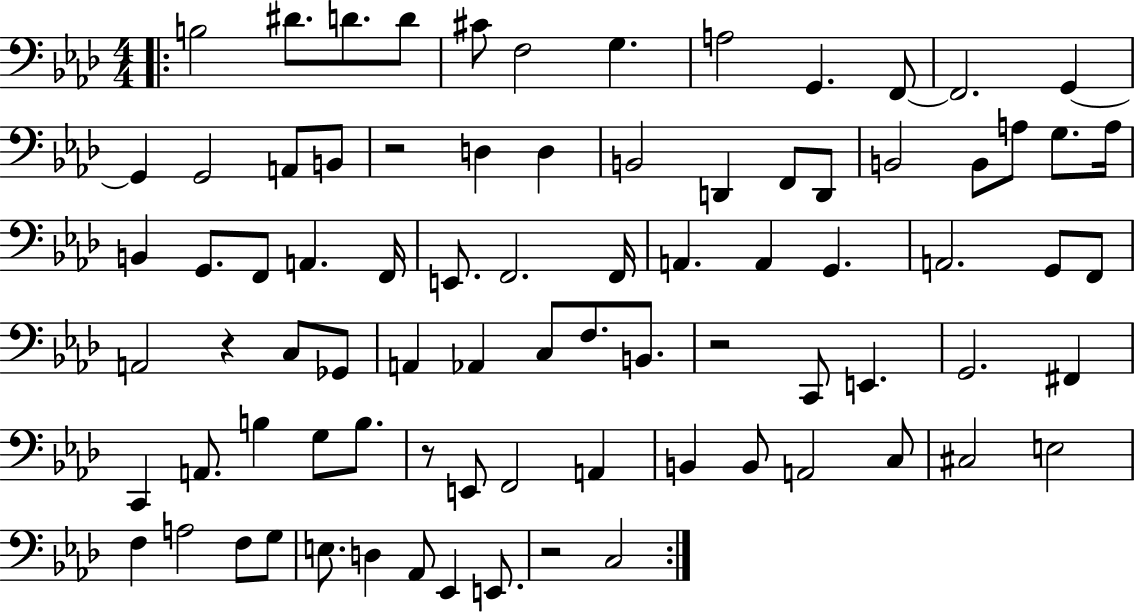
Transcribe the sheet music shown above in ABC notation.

X:1
T:
M:4/4
L:1/8
K:Ab clef=bass
|: =B,4 ^D3/2 =D3/2 =D | ^C F,4 G,3 | =A,4 G,,3 F,,- | F,,6 G,,2- |
G,,2 G,,4 =A,, =B,, | z4 =D,2 =D,2 | =B,,4 =D,,2 F,, =D,, | =B,,4 =B,, =A, G,3/2 =A,/2 |
=B,,2 G,,3/2 F,, =A,,3 F,,/2 | =E,,3/2 F,,6 F,,/2 | =A,,3 =A,,2 G,,3 | =A,,6 G,, F,, |
=A,,4 z2 C, _G,, | =A,,2 _A,,2 C, F,3/2 =B,,3/2 | z4 C,, =E,,3 | G,,6 ^F,,2 |
C,,2 =A,,3/2 =B,2 G, =B,3/2 | z =E,, F,,4 =A,,2 | =B,,2 =B,, =A,,4 C, | ^C,4 =E,4 |
F,2 =A,4 F, G, | =E,3/2 =D,2 A,, _E,,2 =E,,3/2 | z4 C,4 :|